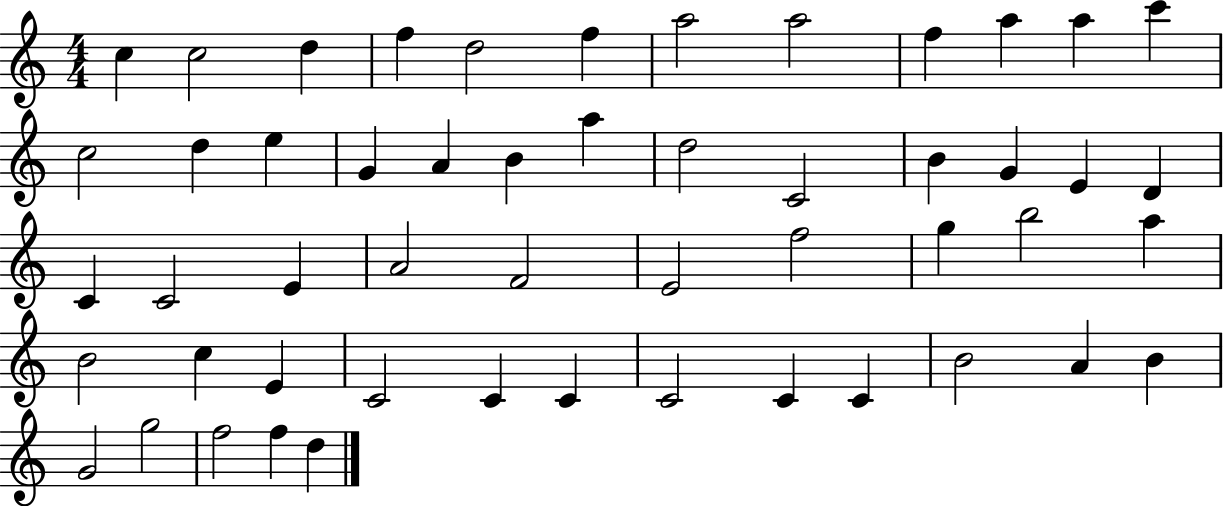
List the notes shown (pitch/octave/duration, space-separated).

C5/q C5/h D5/q F5/q D5/h F5/q A5/h A5/h F5/q A5/q A5/q C6/q C5/h D5/q E5/q G4/q A4/q B4/q A5/q D5/h C4/h B4/q G4/q E4/q D4/q C4/q C4/h E4/q A4/h F4/h E4/h F5/h G5/q B5/h A5/q B4/h C5/q E4/q C4/h C4/q C4/q C4/h C4/q C4/q B4/h A4/q B4/q G4/h G5/h F5/h F5/q D5/q